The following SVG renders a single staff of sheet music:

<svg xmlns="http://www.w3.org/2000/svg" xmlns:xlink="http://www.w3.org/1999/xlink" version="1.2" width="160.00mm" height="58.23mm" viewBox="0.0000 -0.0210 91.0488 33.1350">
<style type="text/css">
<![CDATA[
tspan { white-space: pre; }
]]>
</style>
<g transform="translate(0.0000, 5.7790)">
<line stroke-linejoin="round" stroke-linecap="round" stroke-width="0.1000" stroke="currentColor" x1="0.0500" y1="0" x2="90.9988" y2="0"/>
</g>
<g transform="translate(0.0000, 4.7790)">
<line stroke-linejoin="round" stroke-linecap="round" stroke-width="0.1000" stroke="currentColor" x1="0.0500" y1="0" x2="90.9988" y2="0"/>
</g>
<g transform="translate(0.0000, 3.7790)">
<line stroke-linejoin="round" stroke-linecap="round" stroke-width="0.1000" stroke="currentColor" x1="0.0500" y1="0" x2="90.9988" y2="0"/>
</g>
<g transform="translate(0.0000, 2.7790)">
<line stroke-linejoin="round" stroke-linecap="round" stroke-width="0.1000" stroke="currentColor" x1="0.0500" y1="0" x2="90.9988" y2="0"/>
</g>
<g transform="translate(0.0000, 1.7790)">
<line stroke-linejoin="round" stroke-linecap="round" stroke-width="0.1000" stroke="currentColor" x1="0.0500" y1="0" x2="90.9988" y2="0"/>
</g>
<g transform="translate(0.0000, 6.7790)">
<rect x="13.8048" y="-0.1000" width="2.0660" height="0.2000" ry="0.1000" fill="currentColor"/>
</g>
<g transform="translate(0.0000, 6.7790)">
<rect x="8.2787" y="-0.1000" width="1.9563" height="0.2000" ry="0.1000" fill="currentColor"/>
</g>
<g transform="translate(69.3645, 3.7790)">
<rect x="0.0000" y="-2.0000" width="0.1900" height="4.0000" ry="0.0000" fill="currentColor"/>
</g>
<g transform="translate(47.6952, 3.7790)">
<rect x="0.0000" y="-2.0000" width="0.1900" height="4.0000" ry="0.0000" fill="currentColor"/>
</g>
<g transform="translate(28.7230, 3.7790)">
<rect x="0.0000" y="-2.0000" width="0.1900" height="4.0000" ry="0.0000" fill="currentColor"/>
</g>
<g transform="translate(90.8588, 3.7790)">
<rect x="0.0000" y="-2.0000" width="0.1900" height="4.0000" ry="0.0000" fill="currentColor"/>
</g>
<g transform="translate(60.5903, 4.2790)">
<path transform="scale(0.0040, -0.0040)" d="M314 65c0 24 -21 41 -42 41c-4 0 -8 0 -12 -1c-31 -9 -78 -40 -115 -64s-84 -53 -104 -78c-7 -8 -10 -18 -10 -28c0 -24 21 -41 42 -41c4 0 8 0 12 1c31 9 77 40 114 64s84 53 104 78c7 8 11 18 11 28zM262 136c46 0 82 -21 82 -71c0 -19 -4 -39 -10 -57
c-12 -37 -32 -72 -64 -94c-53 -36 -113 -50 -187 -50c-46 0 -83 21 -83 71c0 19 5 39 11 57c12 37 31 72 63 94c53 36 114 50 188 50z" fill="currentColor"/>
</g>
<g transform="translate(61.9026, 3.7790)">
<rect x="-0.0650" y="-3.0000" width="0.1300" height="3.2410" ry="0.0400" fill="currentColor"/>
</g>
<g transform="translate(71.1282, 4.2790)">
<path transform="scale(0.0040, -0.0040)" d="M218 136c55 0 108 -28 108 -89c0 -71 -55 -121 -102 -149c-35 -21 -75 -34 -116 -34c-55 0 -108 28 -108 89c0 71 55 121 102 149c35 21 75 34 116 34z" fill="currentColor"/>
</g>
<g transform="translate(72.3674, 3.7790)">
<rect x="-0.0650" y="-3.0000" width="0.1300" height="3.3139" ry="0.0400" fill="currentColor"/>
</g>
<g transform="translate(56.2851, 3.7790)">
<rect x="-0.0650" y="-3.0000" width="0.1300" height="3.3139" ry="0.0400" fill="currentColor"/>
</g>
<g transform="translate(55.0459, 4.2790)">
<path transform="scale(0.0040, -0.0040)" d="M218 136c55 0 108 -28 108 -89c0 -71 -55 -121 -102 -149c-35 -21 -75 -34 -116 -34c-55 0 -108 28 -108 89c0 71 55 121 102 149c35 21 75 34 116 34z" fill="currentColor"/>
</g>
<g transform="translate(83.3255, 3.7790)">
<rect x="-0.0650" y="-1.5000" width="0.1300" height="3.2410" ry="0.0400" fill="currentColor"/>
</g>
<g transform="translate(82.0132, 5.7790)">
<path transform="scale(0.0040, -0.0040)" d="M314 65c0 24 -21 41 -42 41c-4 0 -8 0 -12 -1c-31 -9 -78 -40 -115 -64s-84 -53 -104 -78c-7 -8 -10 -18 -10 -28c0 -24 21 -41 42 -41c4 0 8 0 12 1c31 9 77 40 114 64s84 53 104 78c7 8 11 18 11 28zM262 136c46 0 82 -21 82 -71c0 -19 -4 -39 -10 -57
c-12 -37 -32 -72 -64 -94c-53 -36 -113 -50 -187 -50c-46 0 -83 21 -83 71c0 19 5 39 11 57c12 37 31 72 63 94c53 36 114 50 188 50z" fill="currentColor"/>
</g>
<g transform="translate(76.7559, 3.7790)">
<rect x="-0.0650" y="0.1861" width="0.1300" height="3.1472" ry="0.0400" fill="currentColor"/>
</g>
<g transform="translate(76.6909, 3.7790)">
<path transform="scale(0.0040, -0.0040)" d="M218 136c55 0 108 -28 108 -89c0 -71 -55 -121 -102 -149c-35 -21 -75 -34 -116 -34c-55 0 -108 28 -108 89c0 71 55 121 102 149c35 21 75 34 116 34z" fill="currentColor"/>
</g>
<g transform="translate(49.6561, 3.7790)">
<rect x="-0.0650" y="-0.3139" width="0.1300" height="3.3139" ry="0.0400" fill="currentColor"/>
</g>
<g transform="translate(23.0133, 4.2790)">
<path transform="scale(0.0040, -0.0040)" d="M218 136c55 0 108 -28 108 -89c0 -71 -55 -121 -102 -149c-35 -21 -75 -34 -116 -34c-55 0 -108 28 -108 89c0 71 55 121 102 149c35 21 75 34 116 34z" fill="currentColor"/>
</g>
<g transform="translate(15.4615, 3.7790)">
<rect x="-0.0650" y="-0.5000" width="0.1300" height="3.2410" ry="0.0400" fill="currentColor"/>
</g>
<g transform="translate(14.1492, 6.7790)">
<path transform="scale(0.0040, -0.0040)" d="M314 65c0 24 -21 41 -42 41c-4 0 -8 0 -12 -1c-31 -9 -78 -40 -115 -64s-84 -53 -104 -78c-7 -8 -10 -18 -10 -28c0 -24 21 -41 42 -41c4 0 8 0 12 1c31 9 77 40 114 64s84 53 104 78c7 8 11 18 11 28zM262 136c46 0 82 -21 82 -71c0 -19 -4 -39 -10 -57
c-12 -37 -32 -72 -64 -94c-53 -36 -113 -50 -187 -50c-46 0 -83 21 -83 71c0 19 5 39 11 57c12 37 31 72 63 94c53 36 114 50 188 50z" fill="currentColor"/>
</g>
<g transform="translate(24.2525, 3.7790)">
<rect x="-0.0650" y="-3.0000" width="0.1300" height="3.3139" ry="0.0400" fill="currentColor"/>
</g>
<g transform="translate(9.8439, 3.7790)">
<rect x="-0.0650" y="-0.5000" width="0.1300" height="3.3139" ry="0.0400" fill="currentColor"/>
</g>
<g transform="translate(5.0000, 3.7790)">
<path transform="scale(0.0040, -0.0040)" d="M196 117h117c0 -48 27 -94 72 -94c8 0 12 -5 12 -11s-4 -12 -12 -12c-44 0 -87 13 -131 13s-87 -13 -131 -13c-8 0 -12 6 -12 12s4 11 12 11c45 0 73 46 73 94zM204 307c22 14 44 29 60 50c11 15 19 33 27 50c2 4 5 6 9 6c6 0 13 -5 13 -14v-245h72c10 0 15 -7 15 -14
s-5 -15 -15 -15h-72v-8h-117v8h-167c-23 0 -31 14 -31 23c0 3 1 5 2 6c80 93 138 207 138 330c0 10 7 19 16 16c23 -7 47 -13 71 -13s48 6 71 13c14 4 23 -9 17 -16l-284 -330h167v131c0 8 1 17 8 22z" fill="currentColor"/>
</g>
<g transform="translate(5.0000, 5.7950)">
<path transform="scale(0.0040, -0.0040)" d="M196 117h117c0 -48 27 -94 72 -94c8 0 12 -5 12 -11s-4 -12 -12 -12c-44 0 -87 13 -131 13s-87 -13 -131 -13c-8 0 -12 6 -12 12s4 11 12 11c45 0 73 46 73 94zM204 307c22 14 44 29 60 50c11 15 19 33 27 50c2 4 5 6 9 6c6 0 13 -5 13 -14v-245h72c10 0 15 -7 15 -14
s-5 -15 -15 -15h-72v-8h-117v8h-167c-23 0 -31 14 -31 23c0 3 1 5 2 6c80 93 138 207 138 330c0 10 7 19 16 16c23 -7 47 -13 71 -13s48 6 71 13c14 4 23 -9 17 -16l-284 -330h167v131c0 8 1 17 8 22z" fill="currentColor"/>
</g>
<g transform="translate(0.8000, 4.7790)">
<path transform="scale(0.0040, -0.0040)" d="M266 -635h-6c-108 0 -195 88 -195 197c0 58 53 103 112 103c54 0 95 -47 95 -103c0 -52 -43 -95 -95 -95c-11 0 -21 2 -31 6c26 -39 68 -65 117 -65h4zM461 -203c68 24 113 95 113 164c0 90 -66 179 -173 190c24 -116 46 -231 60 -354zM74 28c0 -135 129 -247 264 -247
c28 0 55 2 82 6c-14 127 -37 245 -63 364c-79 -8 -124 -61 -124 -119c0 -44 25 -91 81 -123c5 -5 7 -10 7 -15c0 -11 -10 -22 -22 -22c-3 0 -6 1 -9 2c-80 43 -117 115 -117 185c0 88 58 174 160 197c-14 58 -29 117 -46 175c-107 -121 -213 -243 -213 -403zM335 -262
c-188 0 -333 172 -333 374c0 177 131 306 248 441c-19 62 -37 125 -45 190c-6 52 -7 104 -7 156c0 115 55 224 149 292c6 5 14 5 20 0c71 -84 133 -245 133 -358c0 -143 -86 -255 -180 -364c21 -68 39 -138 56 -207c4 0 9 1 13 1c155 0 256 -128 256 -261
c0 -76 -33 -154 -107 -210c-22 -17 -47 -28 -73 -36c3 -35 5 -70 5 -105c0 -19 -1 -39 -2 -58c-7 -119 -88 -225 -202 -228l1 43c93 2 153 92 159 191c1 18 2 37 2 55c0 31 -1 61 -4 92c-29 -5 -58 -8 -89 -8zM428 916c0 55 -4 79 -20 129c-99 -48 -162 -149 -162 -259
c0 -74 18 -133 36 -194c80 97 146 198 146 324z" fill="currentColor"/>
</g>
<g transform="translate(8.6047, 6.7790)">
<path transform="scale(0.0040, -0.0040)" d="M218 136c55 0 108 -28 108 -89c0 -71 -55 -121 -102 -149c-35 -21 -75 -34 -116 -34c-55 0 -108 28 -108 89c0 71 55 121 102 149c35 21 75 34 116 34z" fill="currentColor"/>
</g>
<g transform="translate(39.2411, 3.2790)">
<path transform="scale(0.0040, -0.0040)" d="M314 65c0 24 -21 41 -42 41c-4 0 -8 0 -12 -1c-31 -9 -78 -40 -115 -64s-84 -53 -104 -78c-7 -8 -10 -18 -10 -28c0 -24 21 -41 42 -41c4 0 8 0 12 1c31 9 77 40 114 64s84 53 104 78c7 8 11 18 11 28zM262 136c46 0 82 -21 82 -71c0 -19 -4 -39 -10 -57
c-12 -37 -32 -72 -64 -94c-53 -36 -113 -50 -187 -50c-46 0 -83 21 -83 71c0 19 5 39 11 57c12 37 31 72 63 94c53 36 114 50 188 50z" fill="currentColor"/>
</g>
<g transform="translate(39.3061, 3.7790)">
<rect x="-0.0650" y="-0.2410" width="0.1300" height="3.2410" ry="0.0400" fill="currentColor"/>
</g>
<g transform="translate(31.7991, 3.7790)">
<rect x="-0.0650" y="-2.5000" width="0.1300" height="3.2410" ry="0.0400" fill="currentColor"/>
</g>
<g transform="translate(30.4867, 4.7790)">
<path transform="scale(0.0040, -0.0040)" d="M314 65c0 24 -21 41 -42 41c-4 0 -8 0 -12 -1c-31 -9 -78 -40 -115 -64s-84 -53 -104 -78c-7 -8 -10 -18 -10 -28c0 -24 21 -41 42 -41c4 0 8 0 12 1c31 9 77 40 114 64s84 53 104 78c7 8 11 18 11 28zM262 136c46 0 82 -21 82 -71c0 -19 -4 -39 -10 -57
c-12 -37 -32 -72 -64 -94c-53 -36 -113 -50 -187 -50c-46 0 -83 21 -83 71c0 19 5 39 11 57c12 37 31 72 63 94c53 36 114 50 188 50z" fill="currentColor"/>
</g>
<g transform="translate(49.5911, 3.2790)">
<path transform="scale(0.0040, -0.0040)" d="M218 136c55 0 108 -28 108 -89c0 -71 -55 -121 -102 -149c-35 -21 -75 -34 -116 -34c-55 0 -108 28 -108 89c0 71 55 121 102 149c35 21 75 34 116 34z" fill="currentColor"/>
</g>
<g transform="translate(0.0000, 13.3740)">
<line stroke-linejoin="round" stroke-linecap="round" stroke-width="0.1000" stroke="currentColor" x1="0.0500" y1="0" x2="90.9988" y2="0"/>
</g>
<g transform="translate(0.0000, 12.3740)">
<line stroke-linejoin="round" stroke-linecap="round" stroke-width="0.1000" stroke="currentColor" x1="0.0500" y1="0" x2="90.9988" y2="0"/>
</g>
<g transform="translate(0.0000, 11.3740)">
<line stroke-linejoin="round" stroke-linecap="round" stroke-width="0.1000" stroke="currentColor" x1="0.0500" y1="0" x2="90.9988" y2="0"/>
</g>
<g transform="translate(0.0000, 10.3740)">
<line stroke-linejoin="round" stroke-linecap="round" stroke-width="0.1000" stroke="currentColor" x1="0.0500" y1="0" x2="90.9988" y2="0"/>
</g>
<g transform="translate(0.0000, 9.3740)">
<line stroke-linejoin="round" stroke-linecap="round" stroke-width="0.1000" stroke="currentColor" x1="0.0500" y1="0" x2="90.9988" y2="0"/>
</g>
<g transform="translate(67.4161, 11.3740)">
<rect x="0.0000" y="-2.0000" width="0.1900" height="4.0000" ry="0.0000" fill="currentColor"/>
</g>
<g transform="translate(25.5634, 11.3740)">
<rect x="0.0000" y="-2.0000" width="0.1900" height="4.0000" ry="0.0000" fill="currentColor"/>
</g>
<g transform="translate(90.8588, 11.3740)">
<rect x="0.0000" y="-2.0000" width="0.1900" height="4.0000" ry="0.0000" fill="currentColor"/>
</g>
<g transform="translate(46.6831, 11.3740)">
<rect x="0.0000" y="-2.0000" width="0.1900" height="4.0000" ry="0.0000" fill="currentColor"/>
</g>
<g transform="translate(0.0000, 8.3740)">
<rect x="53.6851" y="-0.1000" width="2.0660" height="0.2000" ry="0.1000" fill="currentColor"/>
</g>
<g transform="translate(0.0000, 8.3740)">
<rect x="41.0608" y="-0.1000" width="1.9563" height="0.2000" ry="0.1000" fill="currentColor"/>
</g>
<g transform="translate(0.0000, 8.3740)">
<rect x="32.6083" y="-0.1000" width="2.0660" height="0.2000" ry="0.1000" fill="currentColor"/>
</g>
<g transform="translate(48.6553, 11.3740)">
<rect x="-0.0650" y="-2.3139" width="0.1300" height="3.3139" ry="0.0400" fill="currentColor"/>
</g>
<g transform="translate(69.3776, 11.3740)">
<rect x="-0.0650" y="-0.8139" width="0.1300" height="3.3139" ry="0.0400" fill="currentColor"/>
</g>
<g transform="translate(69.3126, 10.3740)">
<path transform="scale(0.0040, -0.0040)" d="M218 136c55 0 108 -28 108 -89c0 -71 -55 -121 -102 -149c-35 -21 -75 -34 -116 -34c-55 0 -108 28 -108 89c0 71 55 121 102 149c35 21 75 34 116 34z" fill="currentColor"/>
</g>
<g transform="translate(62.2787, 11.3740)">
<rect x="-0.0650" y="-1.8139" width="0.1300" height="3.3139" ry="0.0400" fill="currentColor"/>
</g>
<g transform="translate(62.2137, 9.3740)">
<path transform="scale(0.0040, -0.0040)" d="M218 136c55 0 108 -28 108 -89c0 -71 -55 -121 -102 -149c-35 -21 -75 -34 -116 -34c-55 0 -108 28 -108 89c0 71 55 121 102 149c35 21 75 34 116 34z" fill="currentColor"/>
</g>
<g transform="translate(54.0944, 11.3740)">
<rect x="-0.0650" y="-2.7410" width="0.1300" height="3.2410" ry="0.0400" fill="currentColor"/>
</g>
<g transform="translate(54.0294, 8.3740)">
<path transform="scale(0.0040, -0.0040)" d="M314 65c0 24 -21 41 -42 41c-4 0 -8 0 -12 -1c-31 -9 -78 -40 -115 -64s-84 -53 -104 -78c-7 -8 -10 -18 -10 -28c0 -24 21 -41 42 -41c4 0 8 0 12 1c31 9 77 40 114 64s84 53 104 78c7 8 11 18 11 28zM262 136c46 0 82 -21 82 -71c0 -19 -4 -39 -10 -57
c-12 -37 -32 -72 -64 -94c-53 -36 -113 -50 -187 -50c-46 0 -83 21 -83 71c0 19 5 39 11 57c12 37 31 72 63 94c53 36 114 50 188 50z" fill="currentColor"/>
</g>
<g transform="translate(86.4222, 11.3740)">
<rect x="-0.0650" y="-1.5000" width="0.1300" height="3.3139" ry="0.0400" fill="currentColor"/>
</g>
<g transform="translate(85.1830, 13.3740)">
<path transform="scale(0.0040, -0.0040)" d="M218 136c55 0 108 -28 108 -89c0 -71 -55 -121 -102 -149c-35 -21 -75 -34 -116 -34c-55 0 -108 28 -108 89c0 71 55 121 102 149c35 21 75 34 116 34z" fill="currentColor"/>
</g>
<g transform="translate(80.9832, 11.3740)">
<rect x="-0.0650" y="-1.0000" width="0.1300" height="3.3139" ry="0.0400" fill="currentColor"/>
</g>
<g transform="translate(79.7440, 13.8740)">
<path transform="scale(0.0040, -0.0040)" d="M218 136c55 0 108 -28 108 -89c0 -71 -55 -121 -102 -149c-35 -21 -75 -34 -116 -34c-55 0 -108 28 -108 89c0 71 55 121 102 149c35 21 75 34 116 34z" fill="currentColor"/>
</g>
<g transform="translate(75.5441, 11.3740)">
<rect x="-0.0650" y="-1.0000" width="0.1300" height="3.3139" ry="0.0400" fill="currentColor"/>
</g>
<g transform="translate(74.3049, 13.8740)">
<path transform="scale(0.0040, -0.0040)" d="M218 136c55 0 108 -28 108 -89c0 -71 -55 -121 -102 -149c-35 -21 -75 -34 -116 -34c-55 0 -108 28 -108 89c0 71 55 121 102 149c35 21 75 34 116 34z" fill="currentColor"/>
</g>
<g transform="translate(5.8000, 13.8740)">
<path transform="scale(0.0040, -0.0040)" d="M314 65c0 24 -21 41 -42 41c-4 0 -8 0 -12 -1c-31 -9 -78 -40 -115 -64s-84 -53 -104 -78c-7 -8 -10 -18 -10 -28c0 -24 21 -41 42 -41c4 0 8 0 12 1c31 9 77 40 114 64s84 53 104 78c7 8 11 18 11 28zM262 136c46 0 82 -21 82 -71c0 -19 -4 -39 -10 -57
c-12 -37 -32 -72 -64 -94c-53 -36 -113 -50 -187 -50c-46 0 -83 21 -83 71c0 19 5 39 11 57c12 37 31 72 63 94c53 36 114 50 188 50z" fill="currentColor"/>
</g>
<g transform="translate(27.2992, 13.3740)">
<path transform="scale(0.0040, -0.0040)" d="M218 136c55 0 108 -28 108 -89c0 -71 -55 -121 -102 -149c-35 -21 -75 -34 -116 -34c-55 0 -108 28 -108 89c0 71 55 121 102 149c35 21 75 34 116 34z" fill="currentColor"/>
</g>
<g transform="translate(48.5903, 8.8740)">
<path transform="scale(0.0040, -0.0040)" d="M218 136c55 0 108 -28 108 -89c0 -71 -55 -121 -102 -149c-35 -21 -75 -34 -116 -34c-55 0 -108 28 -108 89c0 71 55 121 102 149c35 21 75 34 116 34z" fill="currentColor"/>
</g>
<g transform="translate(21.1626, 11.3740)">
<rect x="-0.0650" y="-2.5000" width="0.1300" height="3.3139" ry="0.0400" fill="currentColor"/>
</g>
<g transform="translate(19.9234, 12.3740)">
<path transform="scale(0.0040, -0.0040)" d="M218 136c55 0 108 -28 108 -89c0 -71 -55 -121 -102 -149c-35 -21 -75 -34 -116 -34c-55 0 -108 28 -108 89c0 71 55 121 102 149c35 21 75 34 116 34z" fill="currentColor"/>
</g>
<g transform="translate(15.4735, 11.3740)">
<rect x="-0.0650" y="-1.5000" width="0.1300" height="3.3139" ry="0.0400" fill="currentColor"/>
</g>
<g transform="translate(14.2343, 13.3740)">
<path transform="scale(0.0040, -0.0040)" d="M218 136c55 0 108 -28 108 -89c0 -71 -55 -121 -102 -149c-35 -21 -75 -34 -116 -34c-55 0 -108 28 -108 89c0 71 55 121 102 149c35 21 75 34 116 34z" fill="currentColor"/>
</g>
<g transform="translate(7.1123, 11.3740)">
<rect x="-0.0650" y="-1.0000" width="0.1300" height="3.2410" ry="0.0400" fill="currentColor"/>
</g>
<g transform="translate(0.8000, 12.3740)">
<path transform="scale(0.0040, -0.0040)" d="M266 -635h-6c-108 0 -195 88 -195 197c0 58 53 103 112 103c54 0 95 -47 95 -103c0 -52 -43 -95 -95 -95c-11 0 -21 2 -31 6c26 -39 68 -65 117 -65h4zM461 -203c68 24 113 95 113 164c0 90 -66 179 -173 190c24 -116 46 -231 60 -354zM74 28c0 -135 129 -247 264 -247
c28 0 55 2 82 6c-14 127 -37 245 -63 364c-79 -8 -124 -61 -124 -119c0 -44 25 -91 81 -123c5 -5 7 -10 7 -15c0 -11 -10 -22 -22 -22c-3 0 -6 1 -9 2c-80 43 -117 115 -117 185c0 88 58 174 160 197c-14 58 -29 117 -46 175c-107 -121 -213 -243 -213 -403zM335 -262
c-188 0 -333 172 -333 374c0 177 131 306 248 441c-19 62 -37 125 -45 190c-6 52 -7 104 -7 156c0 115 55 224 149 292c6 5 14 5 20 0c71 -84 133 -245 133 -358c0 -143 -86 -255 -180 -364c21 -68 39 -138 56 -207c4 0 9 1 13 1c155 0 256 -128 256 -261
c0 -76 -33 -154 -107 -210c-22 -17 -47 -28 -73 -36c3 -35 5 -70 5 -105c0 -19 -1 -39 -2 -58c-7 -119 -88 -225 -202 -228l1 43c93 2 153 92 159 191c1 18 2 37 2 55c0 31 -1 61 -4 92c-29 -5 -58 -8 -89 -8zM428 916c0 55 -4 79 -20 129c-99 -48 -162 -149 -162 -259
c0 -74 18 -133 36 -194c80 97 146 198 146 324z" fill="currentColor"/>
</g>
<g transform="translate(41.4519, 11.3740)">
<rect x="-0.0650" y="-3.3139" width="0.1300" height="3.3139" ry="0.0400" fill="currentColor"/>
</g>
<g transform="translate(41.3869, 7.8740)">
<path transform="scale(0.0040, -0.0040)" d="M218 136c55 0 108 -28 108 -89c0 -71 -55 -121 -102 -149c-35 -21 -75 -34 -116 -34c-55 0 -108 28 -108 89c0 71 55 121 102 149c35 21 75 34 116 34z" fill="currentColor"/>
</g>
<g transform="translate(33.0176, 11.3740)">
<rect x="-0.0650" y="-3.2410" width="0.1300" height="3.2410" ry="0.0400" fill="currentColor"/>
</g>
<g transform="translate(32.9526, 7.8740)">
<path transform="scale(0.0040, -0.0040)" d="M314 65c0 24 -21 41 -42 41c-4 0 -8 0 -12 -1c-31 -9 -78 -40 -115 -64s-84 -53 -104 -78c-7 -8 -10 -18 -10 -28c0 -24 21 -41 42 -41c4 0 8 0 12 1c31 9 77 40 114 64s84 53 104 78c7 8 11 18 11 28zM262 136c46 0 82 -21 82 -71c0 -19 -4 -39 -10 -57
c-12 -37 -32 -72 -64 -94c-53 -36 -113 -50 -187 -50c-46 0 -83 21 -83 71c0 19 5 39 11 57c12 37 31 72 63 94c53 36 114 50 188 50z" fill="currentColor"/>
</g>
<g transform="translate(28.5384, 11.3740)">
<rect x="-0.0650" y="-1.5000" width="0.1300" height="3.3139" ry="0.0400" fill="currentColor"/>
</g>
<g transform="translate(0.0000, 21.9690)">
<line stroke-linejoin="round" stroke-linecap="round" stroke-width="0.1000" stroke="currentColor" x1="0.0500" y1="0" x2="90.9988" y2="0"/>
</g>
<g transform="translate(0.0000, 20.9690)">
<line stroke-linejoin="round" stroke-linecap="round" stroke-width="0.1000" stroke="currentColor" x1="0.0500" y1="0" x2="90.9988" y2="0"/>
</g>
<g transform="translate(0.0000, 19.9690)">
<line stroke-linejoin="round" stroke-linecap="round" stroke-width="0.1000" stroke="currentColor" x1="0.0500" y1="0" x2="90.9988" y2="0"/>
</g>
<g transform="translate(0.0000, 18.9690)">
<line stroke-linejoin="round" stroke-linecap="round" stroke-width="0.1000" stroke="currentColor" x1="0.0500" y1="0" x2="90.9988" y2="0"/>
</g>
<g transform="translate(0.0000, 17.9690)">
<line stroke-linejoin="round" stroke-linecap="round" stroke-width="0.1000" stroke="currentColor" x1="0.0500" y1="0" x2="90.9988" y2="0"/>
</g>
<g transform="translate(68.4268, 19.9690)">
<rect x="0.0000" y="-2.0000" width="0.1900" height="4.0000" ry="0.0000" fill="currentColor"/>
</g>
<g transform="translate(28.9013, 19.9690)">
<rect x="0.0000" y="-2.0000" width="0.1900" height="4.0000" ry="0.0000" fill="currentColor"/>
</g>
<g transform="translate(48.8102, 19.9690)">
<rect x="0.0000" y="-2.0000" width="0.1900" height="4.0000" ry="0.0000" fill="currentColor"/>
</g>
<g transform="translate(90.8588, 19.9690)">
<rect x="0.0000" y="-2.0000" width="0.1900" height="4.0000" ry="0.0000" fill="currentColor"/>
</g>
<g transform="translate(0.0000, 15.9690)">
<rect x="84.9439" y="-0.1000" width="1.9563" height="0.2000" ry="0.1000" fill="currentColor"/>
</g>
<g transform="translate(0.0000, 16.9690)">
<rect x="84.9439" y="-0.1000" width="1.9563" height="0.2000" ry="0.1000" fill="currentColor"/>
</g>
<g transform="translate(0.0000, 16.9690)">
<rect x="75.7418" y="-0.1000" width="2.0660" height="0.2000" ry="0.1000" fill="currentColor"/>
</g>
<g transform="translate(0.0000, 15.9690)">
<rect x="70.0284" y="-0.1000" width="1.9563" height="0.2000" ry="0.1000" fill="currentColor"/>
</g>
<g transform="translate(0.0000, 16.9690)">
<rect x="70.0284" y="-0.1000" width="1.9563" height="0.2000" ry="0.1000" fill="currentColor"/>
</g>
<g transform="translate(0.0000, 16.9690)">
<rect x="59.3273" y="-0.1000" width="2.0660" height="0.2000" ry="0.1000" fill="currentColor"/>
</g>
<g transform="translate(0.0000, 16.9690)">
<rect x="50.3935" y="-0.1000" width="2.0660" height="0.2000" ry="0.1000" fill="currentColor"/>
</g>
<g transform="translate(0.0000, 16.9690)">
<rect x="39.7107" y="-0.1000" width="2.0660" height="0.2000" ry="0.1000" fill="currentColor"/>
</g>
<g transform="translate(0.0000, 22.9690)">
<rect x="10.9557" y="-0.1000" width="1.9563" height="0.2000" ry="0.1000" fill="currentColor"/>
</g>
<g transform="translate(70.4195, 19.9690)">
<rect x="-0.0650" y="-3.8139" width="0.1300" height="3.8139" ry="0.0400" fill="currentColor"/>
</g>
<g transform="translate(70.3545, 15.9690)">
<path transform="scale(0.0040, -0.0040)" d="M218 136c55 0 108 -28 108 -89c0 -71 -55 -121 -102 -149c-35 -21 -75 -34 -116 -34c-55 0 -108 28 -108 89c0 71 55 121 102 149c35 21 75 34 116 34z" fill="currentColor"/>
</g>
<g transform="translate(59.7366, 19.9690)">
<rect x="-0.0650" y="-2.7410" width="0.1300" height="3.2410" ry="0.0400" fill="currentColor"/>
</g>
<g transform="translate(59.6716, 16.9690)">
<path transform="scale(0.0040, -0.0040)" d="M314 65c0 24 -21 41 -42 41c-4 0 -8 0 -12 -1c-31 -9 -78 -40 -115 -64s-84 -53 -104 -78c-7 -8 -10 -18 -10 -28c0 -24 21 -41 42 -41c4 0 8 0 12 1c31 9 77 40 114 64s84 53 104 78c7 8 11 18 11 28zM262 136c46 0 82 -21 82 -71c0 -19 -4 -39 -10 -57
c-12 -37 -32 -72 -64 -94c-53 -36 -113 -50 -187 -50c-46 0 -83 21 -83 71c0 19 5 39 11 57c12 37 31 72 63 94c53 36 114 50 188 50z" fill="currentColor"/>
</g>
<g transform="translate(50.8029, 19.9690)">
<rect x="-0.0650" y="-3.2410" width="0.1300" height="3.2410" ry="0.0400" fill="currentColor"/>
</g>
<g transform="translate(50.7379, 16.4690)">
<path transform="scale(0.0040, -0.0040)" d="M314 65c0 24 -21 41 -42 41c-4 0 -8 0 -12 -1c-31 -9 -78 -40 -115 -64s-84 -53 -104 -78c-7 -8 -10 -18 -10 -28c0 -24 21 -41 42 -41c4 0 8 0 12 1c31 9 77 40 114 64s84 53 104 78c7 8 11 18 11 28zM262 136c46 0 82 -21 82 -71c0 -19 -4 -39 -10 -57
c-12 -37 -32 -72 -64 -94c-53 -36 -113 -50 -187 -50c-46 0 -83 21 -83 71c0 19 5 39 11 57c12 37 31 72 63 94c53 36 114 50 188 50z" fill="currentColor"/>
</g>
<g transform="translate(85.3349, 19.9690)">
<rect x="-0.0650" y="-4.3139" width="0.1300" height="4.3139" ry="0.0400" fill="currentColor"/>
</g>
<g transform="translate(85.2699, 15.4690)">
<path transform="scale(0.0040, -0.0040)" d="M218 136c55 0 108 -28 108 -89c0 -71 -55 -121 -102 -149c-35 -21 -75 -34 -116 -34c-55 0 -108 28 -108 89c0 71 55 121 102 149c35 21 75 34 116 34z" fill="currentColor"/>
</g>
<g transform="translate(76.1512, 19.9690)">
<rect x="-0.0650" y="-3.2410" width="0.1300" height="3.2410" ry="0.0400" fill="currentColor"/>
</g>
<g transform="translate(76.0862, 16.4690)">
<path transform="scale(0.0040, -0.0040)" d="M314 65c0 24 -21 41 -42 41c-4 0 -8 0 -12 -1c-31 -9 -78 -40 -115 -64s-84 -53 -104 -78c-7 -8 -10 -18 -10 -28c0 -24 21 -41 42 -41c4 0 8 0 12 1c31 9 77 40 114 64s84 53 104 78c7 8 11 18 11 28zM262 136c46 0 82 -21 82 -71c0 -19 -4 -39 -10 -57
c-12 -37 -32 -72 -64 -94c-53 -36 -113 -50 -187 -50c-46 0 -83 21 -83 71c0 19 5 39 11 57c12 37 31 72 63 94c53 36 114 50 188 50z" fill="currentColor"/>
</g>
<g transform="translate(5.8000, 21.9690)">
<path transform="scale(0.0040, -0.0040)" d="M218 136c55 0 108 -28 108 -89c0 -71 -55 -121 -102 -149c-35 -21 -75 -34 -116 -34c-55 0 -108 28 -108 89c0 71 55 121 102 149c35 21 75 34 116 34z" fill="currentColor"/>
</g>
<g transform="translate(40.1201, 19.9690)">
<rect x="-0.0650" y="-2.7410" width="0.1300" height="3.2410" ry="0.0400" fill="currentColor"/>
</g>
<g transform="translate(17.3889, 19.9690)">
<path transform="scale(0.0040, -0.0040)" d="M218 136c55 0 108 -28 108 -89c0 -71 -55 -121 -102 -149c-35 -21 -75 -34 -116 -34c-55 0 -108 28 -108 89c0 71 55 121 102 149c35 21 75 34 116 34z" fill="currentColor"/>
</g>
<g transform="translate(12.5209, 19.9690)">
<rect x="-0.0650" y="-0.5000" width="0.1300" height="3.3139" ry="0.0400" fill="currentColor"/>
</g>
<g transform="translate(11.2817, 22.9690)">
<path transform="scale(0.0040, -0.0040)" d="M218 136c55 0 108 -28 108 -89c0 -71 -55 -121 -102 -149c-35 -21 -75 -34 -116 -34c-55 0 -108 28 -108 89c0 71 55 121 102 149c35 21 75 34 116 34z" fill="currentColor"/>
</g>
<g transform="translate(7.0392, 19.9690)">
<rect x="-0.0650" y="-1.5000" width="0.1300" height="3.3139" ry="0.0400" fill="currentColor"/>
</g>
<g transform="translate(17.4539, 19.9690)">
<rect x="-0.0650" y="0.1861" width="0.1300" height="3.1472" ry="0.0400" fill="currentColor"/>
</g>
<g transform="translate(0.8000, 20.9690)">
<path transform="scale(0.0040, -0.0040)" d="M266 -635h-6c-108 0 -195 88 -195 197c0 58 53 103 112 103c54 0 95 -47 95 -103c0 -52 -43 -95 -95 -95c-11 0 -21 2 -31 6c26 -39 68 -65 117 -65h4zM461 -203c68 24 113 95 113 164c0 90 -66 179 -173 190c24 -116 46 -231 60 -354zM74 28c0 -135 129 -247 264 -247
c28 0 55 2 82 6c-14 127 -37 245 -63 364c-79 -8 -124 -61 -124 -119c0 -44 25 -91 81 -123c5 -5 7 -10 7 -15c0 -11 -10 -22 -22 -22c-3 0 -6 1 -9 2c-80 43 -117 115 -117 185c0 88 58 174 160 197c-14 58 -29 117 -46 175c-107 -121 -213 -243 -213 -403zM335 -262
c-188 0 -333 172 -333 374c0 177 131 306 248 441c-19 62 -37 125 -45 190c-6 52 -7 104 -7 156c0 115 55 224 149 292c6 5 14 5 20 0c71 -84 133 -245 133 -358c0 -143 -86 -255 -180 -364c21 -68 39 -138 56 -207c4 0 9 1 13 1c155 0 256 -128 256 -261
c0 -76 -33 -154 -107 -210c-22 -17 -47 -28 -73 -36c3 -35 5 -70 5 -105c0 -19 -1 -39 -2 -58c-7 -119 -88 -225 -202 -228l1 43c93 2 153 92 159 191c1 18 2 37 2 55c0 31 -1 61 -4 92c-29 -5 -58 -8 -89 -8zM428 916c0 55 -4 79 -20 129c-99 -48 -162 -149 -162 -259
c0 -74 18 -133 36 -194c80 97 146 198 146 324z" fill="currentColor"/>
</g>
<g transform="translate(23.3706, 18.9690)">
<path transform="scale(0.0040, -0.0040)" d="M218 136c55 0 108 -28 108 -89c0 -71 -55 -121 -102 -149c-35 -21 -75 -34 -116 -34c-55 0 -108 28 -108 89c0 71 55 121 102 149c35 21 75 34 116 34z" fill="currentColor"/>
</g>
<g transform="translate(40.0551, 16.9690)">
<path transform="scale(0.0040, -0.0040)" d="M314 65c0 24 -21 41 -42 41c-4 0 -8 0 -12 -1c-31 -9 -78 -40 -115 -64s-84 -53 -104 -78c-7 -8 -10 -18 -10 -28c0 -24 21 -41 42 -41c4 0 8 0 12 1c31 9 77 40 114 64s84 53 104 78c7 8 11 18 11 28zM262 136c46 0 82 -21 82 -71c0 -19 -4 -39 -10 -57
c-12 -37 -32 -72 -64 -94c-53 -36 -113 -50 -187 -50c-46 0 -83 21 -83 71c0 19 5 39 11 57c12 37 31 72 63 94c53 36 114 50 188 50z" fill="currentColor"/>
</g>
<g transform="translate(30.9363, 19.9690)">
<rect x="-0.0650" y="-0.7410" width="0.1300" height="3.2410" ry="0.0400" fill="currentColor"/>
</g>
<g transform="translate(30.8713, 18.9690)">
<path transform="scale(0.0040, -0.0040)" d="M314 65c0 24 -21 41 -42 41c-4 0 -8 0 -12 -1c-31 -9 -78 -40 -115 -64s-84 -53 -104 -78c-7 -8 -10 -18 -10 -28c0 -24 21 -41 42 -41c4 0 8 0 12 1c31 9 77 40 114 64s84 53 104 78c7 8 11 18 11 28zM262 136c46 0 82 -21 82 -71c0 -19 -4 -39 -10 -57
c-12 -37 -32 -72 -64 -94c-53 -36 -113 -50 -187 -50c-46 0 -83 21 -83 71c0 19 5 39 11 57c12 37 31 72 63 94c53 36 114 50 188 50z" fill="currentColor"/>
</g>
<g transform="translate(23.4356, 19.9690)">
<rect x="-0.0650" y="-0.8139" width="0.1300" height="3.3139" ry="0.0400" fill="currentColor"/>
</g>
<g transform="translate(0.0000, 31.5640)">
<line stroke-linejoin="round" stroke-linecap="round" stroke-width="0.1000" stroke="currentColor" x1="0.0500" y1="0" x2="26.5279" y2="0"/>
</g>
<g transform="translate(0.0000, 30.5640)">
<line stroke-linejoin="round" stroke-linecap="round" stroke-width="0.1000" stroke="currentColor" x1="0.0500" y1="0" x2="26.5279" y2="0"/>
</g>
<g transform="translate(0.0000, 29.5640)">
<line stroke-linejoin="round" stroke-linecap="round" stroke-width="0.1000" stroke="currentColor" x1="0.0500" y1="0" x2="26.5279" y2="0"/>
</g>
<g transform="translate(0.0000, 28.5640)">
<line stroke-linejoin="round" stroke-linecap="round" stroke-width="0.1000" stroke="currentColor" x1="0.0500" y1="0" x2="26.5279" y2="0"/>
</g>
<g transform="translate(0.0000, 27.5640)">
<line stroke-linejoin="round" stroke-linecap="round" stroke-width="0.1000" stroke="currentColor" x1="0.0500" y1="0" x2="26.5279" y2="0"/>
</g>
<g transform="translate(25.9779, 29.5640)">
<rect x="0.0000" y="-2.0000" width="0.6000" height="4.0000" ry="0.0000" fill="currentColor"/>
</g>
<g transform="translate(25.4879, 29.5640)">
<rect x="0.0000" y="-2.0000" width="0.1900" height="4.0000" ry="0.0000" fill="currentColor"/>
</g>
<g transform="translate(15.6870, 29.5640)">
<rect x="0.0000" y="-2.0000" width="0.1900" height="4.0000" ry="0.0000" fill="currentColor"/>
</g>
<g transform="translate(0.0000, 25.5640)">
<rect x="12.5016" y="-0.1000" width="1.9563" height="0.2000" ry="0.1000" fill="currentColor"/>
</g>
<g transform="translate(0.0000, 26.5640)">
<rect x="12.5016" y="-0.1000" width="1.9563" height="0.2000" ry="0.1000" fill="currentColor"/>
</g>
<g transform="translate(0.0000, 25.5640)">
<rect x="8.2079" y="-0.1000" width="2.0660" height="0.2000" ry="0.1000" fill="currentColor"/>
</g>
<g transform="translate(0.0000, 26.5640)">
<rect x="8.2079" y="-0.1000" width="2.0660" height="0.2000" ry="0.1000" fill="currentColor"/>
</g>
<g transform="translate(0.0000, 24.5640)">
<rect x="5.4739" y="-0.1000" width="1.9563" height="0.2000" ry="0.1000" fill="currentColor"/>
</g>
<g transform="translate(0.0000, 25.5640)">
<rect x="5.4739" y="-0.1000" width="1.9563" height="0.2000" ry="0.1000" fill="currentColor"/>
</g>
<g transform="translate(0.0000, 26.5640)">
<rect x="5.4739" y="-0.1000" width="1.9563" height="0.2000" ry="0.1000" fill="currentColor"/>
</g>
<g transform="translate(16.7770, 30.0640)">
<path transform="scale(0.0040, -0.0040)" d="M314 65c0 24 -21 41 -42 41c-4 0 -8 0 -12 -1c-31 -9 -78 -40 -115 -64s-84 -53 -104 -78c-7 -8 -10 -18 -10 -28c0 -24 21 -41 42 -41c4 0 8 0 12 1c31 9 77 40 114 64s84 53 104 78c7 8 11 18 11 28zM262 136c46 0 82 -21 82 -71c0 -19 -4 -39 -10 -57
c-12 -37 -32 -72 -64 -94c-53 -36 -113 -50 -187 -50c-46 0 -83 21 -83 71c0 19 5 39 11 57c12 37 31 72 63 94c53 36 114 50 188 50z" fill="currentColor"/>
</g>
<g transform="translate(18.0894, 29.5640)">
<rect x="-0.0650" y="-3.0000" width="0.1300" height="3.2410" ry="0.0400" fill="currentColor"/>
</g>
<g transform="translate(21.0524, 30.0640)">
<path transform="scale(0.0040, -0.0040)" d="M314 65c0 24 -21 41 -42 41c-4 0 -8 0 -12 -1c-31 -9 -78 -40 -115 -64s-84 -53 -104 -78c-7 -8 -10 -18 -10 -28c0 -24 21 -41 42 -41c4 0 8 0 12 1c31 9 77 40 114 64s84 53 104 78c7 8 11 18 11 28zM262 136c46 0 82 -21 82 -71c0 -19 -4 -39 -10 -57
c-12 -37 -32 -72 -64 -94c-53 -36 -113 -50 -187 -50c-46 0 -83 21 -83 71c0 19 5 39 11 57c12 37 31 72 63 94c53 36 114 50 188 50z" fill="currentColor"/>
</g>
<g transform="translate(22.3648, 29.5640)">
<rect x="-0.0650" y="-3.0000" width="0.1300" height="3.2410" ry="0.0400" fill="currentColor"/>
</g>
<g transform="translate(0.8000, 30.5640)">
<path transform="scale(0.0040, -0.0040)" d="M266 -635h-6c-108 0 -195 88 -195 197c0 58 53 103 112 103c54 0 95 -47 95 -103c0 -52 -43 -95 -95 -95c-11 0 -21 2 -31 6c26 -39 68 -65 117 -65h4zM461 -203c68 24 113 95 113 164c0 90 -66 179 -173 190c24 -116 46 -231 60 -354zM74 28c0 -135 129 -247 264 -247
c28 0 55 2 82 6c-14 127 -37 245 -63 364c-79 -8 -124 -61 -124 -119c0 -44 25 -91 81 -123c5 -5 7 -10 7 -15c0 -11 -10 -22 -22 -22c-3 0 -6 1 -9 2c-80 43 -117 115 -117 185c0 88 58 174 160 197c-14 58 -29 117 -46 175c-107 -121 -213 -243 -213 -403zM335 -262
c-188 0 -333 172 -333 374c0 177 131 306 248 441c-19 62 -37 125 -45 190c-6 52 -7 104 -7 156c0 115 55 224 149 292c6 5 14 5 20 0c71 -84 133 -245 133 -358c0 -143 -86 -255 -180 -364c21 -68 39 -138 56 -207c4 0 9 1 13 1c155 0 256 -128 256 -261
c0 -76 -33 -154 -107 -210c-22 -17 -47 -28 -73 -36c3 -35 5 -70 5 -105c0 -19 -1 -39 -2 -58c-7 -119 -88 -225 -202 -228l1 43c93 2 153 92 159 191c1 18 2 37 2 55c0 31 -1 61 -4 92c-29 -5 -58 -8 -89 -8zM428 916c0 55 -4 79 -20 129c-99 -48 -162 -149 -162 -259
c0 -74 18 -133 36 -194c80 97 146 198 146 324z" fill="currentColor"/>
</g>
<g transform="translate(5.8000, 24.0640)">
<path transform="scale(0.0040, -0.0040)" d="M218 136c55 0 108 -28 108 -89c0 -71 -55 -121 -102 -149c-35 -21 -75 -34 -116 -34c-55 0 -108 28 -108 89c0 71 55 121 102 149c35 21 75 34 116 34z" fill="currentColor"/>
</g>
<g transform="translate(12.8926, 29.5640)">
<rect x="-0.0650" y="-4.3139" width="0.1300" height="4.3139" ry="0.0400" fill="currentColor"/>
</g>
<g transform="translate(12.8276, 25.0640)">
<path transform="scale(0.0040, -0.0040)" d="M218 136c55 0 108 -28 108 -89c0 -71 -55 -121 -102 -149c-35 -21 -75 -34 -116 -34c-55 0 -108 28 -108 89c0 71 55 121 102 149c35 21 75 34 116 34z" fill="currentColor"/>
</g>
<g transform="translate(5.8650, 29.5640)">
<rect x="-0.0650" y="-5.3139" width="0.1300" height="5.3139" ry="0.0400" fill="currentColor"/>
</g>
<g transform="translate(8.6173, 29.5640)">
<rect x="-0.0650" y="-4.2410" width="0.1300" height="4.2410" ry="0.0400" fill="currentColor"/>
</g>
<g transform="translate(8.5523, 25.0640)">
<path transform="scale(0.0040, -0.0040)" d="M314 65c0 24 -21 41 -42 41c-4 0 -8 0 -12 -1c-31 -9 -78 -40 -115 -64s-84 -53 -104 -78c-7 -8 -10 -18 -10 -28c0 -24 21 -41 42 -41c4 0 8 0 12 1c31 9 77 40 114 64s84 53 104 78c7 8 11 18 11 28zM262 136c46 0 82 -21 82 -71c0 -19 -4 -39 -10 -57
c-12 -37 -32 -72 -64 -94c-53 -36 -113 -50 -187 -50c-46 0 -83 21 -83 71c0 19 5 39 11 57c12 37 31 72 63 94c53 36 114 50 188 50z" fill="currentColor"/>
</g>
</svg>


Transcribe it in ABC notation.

X:1
T:
M:4/4
L:1/8
K:C
C2 C4 A2 | G4 c4 | c2 A2 A4 | A2 B2 E4 |
D4 E2 G2 | E2 b4 b2 | g2 a4 f2 | d2 D2 D2 E2 |
E2 C2 B2 d2 | d4 a4 | b4 a4 | c'2 b4 d'2 |
f'2 d'4 d'2 | A4 A4 |]